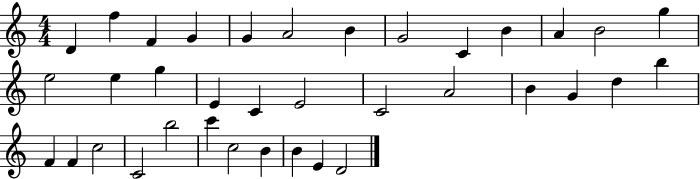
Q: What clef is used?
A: treble